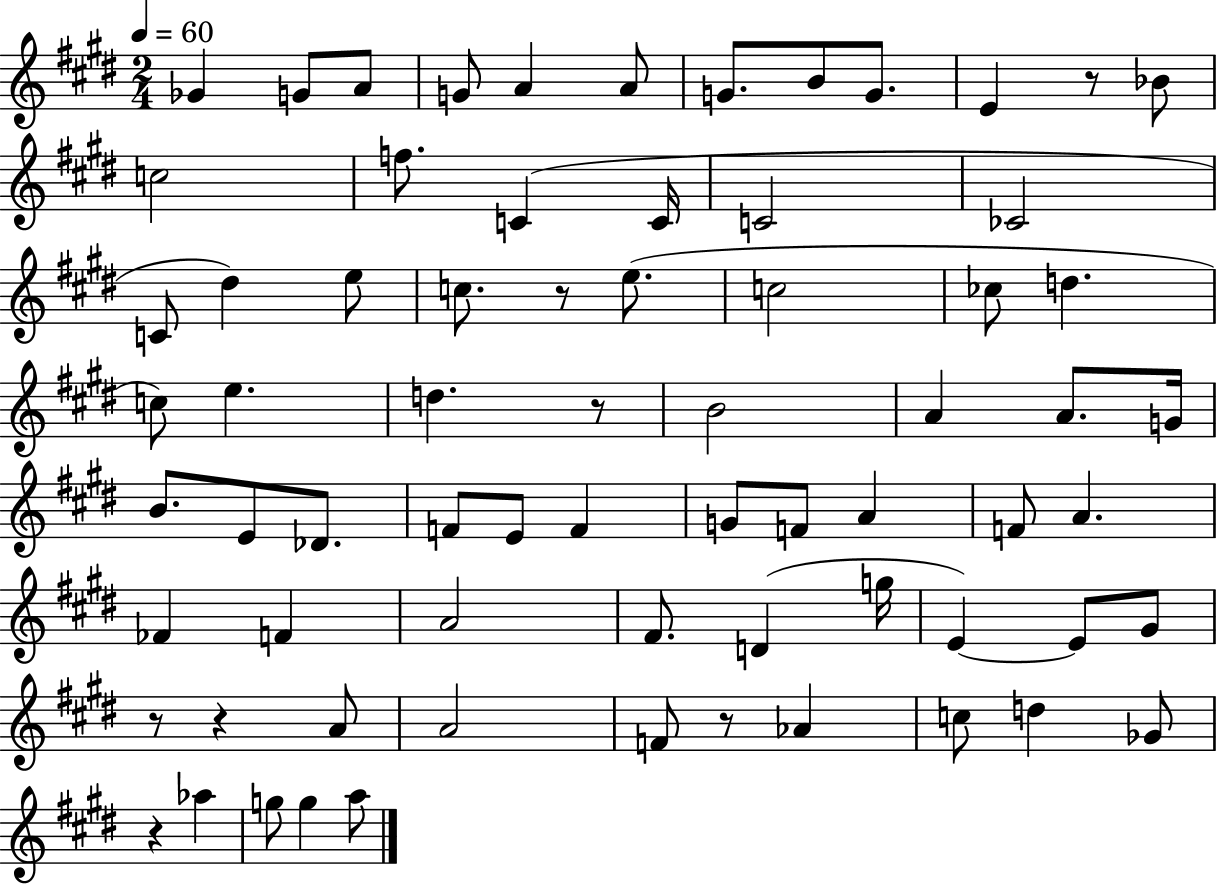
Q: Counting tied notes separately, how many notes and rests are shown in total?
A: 70